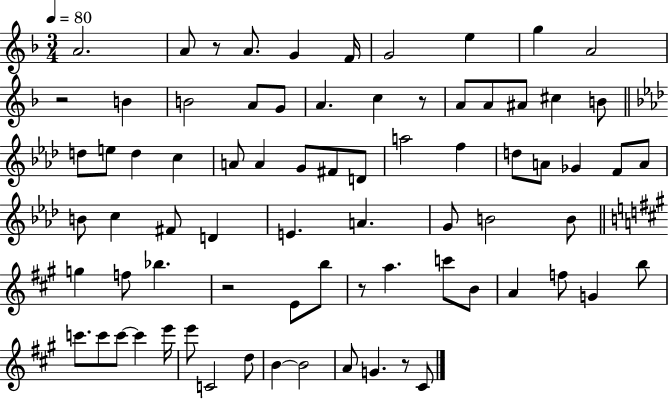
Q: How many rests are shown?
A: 6